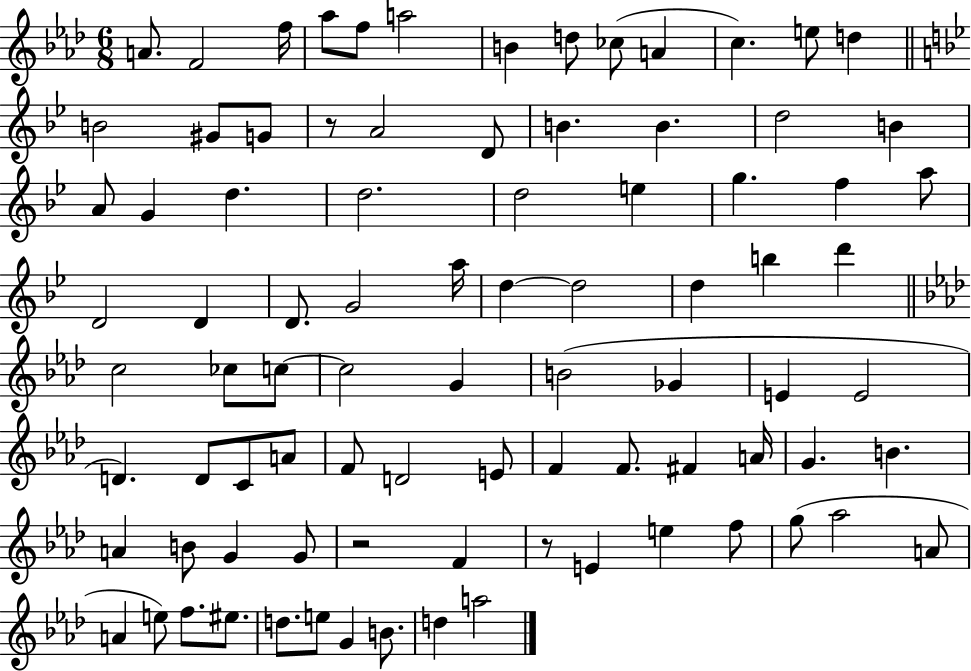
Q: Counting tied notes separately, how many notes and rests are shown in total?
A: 87